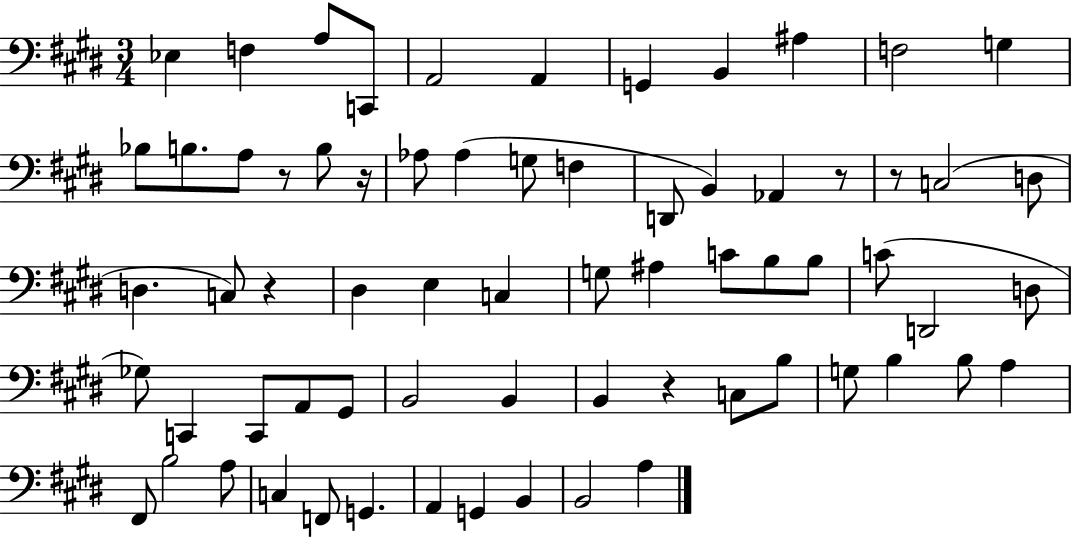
{
  \clef bass
  \numericTimeSignature
  \time 3/4
  \key e \major
  ees4 f4 a8 c,8 | a,2 a,4 | g,4 b,4 ais4 | f2 g4 | \break bes8 b8. a8 r8 b8 r16 | aes8 aes4( g8 f4 | d,8 b,4) aes,4 r8 | r8 c2( d8 | \break d4. c8) r4 | dis4 e4 c4 | g8 ais4 c'8 b8 b8 | c'8( d,2 d8 | \break ges8) c,4 c,8 a,8 gis,8 | b,2 b,4 | b,4 r4 c8 b8 | g8 b4 b8 a4 | \break fis,8 b2 a8 | c4 f,8 g,4. | a,4 g,4 b,4 | b,2 a4 | \break \bar "|."
}